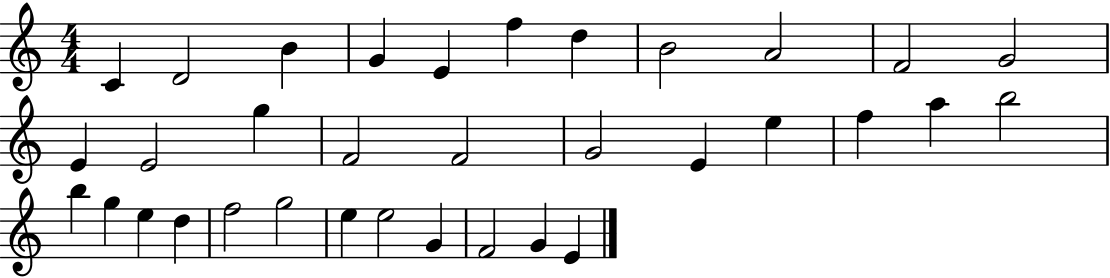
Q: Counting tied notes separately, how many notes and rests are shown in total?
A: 34